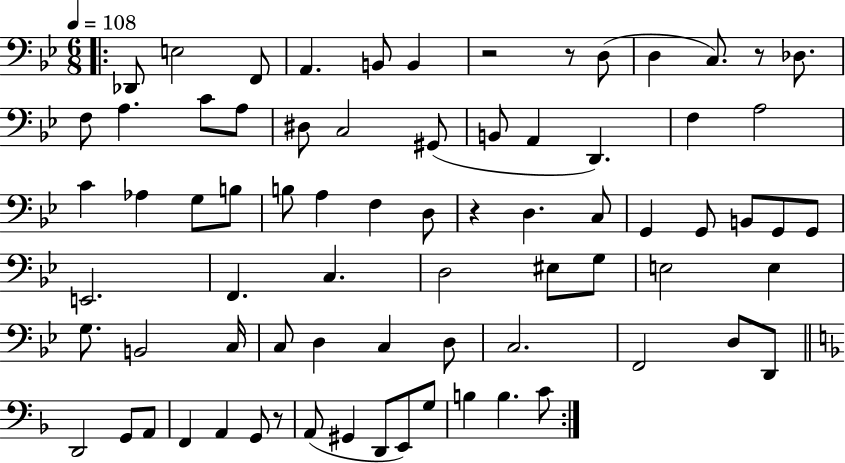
{
  \clef bass
  \numericTimeSignature
  \time 6/8
  \key bes \major
  \tempo 4 = 108
  \repeat volta 2 { \bar ".|:" des,8 e2 f,8 | a,4. b,8 b,4 | r2 r8 d8( | d4 c8.) r8 des8. | \break f8 a4. c'8 a8 | dis8 c2 gis,8( | b,8 a,4 d,4.) | f4 a2 | \break c'4 aes4 g8 b8 | b8 a4 f4 d8 | r4 d4. c8 | g,4 g,8 b,8 g,8 g,8 | \break e,2. | f,4. c4. | d2 eis8 g8 | e2 e4 | \break g8. b,2 c16 | c8 d4 c4 d8 | c2. | f,2 d8 d,8 | \break \bar "||" \break \key f \major d,2 g,8 a,8 | f,4 a,4 g,8 r8 | a,8( gis,4 d,8 e,8) g8 | b4 b4. c'8 | \break }
}